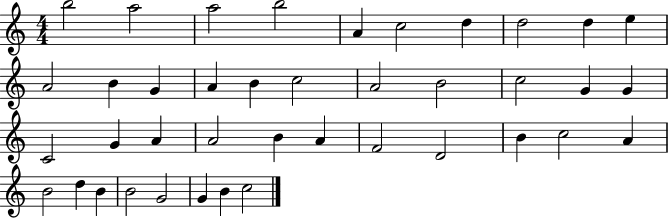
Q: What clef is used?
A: treble